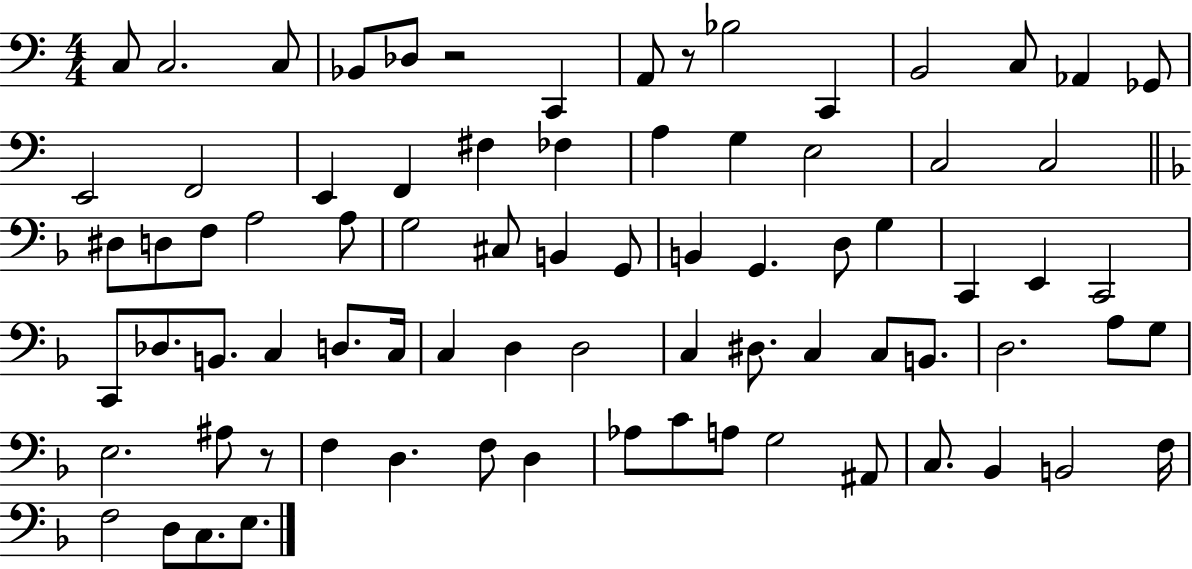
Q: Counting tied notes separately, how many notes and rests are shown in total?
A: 79